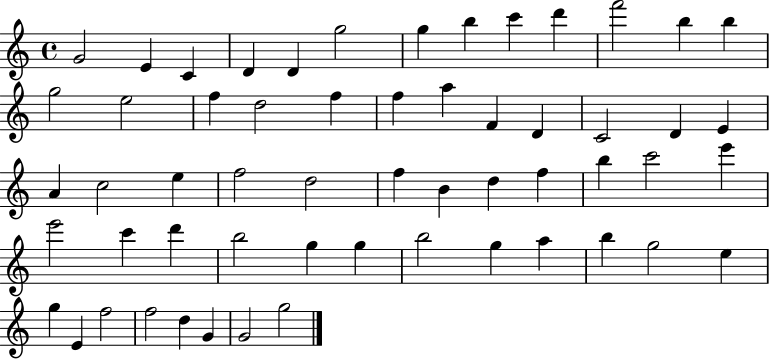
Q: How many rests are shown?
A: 0